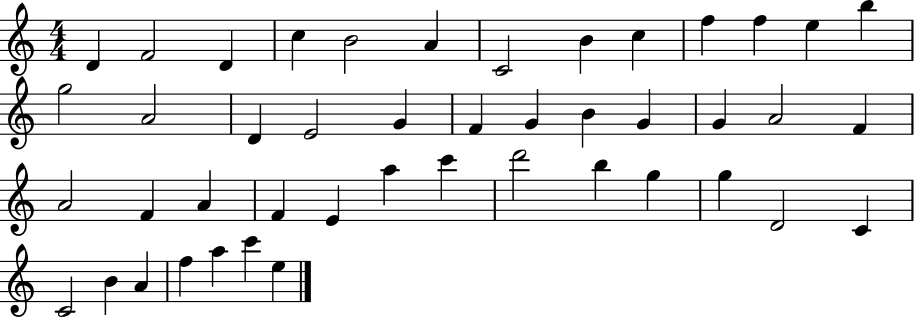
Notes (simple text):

D4/q F4/h D4/q C5/q B4/h A4/q C4/h B4/q C5/q F5/q F5/q E5/q B5/q G5/h A4/h D4/q E4/h G4/q F4/q G4/q B4/q G4/q G4/q A4/h F4/q A4/h F4/q A4/q F4/q E4/q A5/q C6/q D6/h B5/q G5/q G5/q D4/h C4/q C4/h B4/q A4/q F5/q A5/q C6/q E5/q